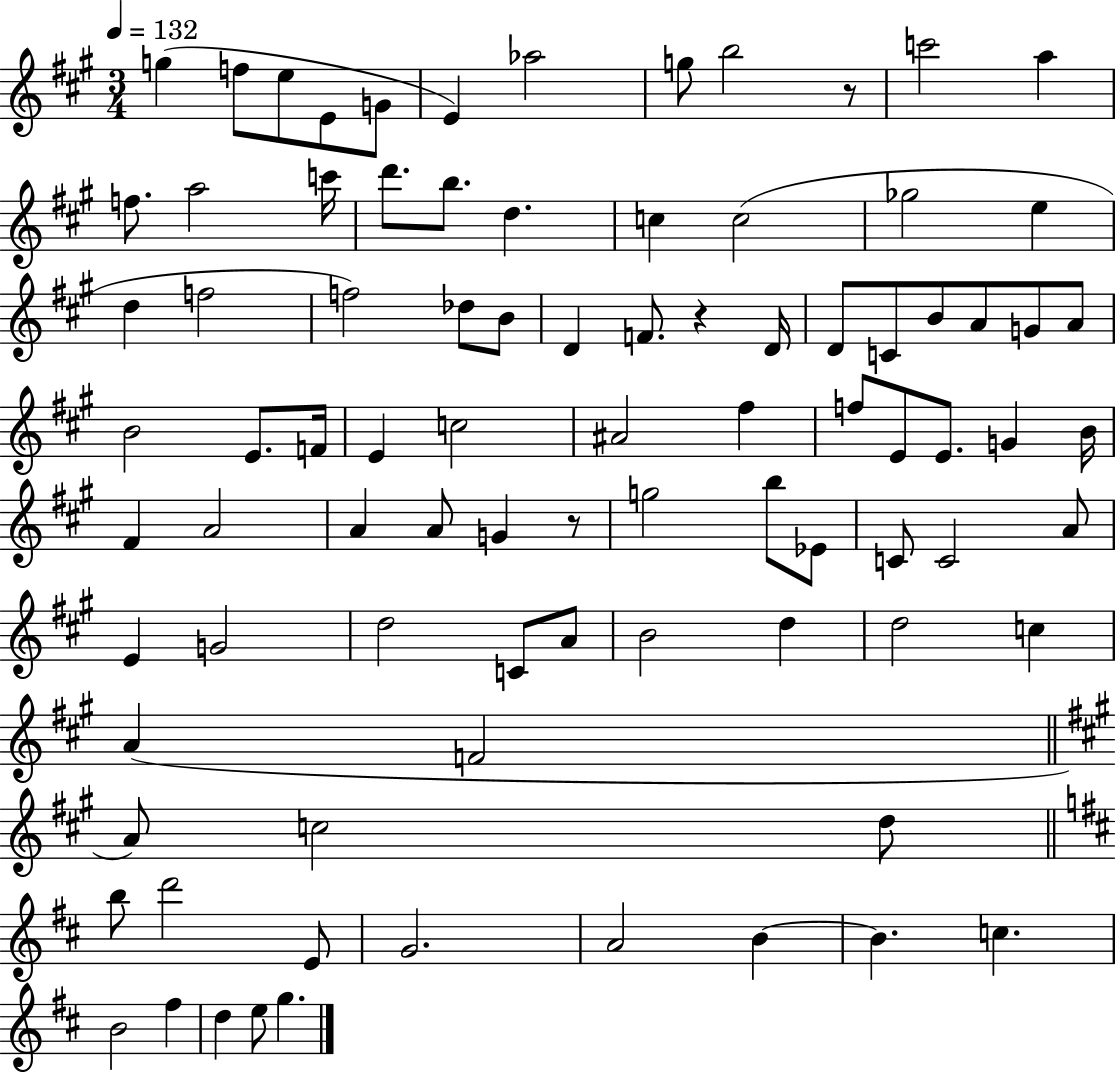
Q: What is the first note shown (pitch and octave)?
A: G5